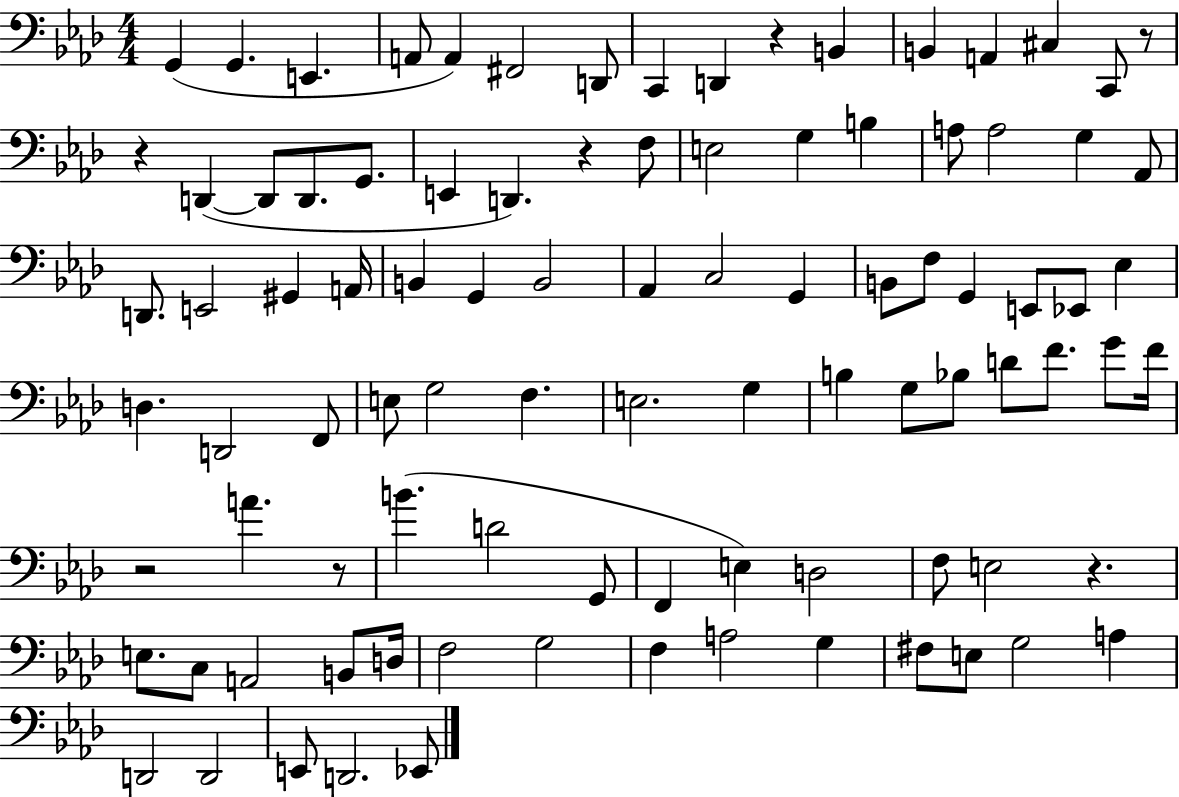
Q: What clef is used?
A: bass